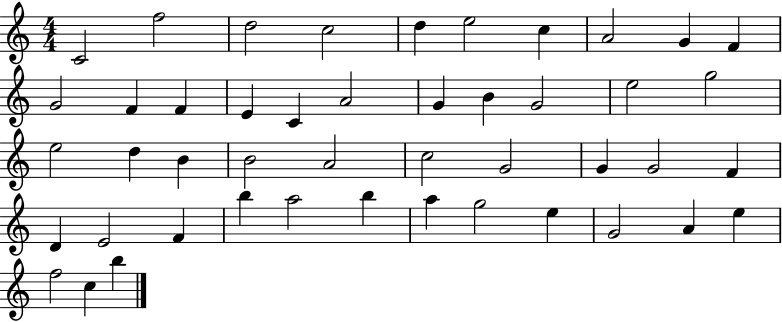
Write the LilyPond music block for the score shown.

{
  \clef treble
  \numericTimeSignature
  \time 4/4
  \key c \major
  c'2 f''2 | d''2 c''2 | d''4 e''2 c''4 | a'2 g'4 f'4 | \break g'2 f'4 f'4 | e'4 c'4 a'2 | g'4 b'4 g'2 | e''2 g''2 | \break e''2 d''4 b'4 | b'2 a'2 | c''2 g'2 | g'4 g'2 f'4 | \break d'4 e'2 f'4 | b''4 a''2 b''4 | a''4 g''2 e''4 | g'2 a'4 e''4 | \break f''2 c''4 b''4 | \bar "|."
}